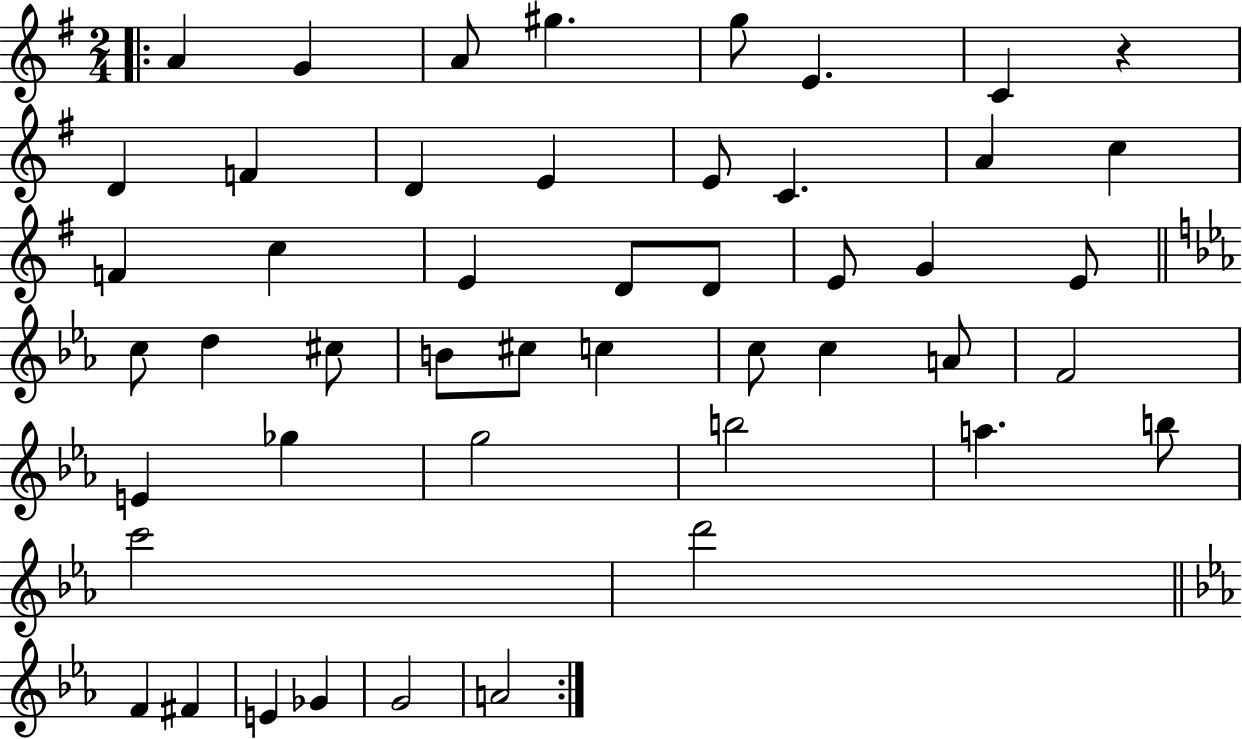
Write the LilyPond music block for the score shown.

{
  \clef treble
  \numericTimeSignature
  \time 2/4
  \key g \major
  \repeat volta 2 { \bar ".|:" a'4 g'4 | a'8 gis''4. | g''8 e'4. | c'4 r4 | \break d'4 f'4 | d'4 e'4 | e'8 c'4. | a'4 c''4 | \break f'4 c''4 | e'4 d'8 d'8 | e'8 g'4 e'8 | \bar "||" \break \key ees \major c''8 d''4 cis''8 | b'8 cis''8 c''4 | c''8 c''4 a'8 | f'2 | \break e'4 ges''4 | g''2 | b''2 | a''4. b''8 | \break c'''2 | d'''2 | \bar "||" \break \key ees \major f'4 fis'4 | e'4 ges'4 | g'2 | a'2 | \break }
}